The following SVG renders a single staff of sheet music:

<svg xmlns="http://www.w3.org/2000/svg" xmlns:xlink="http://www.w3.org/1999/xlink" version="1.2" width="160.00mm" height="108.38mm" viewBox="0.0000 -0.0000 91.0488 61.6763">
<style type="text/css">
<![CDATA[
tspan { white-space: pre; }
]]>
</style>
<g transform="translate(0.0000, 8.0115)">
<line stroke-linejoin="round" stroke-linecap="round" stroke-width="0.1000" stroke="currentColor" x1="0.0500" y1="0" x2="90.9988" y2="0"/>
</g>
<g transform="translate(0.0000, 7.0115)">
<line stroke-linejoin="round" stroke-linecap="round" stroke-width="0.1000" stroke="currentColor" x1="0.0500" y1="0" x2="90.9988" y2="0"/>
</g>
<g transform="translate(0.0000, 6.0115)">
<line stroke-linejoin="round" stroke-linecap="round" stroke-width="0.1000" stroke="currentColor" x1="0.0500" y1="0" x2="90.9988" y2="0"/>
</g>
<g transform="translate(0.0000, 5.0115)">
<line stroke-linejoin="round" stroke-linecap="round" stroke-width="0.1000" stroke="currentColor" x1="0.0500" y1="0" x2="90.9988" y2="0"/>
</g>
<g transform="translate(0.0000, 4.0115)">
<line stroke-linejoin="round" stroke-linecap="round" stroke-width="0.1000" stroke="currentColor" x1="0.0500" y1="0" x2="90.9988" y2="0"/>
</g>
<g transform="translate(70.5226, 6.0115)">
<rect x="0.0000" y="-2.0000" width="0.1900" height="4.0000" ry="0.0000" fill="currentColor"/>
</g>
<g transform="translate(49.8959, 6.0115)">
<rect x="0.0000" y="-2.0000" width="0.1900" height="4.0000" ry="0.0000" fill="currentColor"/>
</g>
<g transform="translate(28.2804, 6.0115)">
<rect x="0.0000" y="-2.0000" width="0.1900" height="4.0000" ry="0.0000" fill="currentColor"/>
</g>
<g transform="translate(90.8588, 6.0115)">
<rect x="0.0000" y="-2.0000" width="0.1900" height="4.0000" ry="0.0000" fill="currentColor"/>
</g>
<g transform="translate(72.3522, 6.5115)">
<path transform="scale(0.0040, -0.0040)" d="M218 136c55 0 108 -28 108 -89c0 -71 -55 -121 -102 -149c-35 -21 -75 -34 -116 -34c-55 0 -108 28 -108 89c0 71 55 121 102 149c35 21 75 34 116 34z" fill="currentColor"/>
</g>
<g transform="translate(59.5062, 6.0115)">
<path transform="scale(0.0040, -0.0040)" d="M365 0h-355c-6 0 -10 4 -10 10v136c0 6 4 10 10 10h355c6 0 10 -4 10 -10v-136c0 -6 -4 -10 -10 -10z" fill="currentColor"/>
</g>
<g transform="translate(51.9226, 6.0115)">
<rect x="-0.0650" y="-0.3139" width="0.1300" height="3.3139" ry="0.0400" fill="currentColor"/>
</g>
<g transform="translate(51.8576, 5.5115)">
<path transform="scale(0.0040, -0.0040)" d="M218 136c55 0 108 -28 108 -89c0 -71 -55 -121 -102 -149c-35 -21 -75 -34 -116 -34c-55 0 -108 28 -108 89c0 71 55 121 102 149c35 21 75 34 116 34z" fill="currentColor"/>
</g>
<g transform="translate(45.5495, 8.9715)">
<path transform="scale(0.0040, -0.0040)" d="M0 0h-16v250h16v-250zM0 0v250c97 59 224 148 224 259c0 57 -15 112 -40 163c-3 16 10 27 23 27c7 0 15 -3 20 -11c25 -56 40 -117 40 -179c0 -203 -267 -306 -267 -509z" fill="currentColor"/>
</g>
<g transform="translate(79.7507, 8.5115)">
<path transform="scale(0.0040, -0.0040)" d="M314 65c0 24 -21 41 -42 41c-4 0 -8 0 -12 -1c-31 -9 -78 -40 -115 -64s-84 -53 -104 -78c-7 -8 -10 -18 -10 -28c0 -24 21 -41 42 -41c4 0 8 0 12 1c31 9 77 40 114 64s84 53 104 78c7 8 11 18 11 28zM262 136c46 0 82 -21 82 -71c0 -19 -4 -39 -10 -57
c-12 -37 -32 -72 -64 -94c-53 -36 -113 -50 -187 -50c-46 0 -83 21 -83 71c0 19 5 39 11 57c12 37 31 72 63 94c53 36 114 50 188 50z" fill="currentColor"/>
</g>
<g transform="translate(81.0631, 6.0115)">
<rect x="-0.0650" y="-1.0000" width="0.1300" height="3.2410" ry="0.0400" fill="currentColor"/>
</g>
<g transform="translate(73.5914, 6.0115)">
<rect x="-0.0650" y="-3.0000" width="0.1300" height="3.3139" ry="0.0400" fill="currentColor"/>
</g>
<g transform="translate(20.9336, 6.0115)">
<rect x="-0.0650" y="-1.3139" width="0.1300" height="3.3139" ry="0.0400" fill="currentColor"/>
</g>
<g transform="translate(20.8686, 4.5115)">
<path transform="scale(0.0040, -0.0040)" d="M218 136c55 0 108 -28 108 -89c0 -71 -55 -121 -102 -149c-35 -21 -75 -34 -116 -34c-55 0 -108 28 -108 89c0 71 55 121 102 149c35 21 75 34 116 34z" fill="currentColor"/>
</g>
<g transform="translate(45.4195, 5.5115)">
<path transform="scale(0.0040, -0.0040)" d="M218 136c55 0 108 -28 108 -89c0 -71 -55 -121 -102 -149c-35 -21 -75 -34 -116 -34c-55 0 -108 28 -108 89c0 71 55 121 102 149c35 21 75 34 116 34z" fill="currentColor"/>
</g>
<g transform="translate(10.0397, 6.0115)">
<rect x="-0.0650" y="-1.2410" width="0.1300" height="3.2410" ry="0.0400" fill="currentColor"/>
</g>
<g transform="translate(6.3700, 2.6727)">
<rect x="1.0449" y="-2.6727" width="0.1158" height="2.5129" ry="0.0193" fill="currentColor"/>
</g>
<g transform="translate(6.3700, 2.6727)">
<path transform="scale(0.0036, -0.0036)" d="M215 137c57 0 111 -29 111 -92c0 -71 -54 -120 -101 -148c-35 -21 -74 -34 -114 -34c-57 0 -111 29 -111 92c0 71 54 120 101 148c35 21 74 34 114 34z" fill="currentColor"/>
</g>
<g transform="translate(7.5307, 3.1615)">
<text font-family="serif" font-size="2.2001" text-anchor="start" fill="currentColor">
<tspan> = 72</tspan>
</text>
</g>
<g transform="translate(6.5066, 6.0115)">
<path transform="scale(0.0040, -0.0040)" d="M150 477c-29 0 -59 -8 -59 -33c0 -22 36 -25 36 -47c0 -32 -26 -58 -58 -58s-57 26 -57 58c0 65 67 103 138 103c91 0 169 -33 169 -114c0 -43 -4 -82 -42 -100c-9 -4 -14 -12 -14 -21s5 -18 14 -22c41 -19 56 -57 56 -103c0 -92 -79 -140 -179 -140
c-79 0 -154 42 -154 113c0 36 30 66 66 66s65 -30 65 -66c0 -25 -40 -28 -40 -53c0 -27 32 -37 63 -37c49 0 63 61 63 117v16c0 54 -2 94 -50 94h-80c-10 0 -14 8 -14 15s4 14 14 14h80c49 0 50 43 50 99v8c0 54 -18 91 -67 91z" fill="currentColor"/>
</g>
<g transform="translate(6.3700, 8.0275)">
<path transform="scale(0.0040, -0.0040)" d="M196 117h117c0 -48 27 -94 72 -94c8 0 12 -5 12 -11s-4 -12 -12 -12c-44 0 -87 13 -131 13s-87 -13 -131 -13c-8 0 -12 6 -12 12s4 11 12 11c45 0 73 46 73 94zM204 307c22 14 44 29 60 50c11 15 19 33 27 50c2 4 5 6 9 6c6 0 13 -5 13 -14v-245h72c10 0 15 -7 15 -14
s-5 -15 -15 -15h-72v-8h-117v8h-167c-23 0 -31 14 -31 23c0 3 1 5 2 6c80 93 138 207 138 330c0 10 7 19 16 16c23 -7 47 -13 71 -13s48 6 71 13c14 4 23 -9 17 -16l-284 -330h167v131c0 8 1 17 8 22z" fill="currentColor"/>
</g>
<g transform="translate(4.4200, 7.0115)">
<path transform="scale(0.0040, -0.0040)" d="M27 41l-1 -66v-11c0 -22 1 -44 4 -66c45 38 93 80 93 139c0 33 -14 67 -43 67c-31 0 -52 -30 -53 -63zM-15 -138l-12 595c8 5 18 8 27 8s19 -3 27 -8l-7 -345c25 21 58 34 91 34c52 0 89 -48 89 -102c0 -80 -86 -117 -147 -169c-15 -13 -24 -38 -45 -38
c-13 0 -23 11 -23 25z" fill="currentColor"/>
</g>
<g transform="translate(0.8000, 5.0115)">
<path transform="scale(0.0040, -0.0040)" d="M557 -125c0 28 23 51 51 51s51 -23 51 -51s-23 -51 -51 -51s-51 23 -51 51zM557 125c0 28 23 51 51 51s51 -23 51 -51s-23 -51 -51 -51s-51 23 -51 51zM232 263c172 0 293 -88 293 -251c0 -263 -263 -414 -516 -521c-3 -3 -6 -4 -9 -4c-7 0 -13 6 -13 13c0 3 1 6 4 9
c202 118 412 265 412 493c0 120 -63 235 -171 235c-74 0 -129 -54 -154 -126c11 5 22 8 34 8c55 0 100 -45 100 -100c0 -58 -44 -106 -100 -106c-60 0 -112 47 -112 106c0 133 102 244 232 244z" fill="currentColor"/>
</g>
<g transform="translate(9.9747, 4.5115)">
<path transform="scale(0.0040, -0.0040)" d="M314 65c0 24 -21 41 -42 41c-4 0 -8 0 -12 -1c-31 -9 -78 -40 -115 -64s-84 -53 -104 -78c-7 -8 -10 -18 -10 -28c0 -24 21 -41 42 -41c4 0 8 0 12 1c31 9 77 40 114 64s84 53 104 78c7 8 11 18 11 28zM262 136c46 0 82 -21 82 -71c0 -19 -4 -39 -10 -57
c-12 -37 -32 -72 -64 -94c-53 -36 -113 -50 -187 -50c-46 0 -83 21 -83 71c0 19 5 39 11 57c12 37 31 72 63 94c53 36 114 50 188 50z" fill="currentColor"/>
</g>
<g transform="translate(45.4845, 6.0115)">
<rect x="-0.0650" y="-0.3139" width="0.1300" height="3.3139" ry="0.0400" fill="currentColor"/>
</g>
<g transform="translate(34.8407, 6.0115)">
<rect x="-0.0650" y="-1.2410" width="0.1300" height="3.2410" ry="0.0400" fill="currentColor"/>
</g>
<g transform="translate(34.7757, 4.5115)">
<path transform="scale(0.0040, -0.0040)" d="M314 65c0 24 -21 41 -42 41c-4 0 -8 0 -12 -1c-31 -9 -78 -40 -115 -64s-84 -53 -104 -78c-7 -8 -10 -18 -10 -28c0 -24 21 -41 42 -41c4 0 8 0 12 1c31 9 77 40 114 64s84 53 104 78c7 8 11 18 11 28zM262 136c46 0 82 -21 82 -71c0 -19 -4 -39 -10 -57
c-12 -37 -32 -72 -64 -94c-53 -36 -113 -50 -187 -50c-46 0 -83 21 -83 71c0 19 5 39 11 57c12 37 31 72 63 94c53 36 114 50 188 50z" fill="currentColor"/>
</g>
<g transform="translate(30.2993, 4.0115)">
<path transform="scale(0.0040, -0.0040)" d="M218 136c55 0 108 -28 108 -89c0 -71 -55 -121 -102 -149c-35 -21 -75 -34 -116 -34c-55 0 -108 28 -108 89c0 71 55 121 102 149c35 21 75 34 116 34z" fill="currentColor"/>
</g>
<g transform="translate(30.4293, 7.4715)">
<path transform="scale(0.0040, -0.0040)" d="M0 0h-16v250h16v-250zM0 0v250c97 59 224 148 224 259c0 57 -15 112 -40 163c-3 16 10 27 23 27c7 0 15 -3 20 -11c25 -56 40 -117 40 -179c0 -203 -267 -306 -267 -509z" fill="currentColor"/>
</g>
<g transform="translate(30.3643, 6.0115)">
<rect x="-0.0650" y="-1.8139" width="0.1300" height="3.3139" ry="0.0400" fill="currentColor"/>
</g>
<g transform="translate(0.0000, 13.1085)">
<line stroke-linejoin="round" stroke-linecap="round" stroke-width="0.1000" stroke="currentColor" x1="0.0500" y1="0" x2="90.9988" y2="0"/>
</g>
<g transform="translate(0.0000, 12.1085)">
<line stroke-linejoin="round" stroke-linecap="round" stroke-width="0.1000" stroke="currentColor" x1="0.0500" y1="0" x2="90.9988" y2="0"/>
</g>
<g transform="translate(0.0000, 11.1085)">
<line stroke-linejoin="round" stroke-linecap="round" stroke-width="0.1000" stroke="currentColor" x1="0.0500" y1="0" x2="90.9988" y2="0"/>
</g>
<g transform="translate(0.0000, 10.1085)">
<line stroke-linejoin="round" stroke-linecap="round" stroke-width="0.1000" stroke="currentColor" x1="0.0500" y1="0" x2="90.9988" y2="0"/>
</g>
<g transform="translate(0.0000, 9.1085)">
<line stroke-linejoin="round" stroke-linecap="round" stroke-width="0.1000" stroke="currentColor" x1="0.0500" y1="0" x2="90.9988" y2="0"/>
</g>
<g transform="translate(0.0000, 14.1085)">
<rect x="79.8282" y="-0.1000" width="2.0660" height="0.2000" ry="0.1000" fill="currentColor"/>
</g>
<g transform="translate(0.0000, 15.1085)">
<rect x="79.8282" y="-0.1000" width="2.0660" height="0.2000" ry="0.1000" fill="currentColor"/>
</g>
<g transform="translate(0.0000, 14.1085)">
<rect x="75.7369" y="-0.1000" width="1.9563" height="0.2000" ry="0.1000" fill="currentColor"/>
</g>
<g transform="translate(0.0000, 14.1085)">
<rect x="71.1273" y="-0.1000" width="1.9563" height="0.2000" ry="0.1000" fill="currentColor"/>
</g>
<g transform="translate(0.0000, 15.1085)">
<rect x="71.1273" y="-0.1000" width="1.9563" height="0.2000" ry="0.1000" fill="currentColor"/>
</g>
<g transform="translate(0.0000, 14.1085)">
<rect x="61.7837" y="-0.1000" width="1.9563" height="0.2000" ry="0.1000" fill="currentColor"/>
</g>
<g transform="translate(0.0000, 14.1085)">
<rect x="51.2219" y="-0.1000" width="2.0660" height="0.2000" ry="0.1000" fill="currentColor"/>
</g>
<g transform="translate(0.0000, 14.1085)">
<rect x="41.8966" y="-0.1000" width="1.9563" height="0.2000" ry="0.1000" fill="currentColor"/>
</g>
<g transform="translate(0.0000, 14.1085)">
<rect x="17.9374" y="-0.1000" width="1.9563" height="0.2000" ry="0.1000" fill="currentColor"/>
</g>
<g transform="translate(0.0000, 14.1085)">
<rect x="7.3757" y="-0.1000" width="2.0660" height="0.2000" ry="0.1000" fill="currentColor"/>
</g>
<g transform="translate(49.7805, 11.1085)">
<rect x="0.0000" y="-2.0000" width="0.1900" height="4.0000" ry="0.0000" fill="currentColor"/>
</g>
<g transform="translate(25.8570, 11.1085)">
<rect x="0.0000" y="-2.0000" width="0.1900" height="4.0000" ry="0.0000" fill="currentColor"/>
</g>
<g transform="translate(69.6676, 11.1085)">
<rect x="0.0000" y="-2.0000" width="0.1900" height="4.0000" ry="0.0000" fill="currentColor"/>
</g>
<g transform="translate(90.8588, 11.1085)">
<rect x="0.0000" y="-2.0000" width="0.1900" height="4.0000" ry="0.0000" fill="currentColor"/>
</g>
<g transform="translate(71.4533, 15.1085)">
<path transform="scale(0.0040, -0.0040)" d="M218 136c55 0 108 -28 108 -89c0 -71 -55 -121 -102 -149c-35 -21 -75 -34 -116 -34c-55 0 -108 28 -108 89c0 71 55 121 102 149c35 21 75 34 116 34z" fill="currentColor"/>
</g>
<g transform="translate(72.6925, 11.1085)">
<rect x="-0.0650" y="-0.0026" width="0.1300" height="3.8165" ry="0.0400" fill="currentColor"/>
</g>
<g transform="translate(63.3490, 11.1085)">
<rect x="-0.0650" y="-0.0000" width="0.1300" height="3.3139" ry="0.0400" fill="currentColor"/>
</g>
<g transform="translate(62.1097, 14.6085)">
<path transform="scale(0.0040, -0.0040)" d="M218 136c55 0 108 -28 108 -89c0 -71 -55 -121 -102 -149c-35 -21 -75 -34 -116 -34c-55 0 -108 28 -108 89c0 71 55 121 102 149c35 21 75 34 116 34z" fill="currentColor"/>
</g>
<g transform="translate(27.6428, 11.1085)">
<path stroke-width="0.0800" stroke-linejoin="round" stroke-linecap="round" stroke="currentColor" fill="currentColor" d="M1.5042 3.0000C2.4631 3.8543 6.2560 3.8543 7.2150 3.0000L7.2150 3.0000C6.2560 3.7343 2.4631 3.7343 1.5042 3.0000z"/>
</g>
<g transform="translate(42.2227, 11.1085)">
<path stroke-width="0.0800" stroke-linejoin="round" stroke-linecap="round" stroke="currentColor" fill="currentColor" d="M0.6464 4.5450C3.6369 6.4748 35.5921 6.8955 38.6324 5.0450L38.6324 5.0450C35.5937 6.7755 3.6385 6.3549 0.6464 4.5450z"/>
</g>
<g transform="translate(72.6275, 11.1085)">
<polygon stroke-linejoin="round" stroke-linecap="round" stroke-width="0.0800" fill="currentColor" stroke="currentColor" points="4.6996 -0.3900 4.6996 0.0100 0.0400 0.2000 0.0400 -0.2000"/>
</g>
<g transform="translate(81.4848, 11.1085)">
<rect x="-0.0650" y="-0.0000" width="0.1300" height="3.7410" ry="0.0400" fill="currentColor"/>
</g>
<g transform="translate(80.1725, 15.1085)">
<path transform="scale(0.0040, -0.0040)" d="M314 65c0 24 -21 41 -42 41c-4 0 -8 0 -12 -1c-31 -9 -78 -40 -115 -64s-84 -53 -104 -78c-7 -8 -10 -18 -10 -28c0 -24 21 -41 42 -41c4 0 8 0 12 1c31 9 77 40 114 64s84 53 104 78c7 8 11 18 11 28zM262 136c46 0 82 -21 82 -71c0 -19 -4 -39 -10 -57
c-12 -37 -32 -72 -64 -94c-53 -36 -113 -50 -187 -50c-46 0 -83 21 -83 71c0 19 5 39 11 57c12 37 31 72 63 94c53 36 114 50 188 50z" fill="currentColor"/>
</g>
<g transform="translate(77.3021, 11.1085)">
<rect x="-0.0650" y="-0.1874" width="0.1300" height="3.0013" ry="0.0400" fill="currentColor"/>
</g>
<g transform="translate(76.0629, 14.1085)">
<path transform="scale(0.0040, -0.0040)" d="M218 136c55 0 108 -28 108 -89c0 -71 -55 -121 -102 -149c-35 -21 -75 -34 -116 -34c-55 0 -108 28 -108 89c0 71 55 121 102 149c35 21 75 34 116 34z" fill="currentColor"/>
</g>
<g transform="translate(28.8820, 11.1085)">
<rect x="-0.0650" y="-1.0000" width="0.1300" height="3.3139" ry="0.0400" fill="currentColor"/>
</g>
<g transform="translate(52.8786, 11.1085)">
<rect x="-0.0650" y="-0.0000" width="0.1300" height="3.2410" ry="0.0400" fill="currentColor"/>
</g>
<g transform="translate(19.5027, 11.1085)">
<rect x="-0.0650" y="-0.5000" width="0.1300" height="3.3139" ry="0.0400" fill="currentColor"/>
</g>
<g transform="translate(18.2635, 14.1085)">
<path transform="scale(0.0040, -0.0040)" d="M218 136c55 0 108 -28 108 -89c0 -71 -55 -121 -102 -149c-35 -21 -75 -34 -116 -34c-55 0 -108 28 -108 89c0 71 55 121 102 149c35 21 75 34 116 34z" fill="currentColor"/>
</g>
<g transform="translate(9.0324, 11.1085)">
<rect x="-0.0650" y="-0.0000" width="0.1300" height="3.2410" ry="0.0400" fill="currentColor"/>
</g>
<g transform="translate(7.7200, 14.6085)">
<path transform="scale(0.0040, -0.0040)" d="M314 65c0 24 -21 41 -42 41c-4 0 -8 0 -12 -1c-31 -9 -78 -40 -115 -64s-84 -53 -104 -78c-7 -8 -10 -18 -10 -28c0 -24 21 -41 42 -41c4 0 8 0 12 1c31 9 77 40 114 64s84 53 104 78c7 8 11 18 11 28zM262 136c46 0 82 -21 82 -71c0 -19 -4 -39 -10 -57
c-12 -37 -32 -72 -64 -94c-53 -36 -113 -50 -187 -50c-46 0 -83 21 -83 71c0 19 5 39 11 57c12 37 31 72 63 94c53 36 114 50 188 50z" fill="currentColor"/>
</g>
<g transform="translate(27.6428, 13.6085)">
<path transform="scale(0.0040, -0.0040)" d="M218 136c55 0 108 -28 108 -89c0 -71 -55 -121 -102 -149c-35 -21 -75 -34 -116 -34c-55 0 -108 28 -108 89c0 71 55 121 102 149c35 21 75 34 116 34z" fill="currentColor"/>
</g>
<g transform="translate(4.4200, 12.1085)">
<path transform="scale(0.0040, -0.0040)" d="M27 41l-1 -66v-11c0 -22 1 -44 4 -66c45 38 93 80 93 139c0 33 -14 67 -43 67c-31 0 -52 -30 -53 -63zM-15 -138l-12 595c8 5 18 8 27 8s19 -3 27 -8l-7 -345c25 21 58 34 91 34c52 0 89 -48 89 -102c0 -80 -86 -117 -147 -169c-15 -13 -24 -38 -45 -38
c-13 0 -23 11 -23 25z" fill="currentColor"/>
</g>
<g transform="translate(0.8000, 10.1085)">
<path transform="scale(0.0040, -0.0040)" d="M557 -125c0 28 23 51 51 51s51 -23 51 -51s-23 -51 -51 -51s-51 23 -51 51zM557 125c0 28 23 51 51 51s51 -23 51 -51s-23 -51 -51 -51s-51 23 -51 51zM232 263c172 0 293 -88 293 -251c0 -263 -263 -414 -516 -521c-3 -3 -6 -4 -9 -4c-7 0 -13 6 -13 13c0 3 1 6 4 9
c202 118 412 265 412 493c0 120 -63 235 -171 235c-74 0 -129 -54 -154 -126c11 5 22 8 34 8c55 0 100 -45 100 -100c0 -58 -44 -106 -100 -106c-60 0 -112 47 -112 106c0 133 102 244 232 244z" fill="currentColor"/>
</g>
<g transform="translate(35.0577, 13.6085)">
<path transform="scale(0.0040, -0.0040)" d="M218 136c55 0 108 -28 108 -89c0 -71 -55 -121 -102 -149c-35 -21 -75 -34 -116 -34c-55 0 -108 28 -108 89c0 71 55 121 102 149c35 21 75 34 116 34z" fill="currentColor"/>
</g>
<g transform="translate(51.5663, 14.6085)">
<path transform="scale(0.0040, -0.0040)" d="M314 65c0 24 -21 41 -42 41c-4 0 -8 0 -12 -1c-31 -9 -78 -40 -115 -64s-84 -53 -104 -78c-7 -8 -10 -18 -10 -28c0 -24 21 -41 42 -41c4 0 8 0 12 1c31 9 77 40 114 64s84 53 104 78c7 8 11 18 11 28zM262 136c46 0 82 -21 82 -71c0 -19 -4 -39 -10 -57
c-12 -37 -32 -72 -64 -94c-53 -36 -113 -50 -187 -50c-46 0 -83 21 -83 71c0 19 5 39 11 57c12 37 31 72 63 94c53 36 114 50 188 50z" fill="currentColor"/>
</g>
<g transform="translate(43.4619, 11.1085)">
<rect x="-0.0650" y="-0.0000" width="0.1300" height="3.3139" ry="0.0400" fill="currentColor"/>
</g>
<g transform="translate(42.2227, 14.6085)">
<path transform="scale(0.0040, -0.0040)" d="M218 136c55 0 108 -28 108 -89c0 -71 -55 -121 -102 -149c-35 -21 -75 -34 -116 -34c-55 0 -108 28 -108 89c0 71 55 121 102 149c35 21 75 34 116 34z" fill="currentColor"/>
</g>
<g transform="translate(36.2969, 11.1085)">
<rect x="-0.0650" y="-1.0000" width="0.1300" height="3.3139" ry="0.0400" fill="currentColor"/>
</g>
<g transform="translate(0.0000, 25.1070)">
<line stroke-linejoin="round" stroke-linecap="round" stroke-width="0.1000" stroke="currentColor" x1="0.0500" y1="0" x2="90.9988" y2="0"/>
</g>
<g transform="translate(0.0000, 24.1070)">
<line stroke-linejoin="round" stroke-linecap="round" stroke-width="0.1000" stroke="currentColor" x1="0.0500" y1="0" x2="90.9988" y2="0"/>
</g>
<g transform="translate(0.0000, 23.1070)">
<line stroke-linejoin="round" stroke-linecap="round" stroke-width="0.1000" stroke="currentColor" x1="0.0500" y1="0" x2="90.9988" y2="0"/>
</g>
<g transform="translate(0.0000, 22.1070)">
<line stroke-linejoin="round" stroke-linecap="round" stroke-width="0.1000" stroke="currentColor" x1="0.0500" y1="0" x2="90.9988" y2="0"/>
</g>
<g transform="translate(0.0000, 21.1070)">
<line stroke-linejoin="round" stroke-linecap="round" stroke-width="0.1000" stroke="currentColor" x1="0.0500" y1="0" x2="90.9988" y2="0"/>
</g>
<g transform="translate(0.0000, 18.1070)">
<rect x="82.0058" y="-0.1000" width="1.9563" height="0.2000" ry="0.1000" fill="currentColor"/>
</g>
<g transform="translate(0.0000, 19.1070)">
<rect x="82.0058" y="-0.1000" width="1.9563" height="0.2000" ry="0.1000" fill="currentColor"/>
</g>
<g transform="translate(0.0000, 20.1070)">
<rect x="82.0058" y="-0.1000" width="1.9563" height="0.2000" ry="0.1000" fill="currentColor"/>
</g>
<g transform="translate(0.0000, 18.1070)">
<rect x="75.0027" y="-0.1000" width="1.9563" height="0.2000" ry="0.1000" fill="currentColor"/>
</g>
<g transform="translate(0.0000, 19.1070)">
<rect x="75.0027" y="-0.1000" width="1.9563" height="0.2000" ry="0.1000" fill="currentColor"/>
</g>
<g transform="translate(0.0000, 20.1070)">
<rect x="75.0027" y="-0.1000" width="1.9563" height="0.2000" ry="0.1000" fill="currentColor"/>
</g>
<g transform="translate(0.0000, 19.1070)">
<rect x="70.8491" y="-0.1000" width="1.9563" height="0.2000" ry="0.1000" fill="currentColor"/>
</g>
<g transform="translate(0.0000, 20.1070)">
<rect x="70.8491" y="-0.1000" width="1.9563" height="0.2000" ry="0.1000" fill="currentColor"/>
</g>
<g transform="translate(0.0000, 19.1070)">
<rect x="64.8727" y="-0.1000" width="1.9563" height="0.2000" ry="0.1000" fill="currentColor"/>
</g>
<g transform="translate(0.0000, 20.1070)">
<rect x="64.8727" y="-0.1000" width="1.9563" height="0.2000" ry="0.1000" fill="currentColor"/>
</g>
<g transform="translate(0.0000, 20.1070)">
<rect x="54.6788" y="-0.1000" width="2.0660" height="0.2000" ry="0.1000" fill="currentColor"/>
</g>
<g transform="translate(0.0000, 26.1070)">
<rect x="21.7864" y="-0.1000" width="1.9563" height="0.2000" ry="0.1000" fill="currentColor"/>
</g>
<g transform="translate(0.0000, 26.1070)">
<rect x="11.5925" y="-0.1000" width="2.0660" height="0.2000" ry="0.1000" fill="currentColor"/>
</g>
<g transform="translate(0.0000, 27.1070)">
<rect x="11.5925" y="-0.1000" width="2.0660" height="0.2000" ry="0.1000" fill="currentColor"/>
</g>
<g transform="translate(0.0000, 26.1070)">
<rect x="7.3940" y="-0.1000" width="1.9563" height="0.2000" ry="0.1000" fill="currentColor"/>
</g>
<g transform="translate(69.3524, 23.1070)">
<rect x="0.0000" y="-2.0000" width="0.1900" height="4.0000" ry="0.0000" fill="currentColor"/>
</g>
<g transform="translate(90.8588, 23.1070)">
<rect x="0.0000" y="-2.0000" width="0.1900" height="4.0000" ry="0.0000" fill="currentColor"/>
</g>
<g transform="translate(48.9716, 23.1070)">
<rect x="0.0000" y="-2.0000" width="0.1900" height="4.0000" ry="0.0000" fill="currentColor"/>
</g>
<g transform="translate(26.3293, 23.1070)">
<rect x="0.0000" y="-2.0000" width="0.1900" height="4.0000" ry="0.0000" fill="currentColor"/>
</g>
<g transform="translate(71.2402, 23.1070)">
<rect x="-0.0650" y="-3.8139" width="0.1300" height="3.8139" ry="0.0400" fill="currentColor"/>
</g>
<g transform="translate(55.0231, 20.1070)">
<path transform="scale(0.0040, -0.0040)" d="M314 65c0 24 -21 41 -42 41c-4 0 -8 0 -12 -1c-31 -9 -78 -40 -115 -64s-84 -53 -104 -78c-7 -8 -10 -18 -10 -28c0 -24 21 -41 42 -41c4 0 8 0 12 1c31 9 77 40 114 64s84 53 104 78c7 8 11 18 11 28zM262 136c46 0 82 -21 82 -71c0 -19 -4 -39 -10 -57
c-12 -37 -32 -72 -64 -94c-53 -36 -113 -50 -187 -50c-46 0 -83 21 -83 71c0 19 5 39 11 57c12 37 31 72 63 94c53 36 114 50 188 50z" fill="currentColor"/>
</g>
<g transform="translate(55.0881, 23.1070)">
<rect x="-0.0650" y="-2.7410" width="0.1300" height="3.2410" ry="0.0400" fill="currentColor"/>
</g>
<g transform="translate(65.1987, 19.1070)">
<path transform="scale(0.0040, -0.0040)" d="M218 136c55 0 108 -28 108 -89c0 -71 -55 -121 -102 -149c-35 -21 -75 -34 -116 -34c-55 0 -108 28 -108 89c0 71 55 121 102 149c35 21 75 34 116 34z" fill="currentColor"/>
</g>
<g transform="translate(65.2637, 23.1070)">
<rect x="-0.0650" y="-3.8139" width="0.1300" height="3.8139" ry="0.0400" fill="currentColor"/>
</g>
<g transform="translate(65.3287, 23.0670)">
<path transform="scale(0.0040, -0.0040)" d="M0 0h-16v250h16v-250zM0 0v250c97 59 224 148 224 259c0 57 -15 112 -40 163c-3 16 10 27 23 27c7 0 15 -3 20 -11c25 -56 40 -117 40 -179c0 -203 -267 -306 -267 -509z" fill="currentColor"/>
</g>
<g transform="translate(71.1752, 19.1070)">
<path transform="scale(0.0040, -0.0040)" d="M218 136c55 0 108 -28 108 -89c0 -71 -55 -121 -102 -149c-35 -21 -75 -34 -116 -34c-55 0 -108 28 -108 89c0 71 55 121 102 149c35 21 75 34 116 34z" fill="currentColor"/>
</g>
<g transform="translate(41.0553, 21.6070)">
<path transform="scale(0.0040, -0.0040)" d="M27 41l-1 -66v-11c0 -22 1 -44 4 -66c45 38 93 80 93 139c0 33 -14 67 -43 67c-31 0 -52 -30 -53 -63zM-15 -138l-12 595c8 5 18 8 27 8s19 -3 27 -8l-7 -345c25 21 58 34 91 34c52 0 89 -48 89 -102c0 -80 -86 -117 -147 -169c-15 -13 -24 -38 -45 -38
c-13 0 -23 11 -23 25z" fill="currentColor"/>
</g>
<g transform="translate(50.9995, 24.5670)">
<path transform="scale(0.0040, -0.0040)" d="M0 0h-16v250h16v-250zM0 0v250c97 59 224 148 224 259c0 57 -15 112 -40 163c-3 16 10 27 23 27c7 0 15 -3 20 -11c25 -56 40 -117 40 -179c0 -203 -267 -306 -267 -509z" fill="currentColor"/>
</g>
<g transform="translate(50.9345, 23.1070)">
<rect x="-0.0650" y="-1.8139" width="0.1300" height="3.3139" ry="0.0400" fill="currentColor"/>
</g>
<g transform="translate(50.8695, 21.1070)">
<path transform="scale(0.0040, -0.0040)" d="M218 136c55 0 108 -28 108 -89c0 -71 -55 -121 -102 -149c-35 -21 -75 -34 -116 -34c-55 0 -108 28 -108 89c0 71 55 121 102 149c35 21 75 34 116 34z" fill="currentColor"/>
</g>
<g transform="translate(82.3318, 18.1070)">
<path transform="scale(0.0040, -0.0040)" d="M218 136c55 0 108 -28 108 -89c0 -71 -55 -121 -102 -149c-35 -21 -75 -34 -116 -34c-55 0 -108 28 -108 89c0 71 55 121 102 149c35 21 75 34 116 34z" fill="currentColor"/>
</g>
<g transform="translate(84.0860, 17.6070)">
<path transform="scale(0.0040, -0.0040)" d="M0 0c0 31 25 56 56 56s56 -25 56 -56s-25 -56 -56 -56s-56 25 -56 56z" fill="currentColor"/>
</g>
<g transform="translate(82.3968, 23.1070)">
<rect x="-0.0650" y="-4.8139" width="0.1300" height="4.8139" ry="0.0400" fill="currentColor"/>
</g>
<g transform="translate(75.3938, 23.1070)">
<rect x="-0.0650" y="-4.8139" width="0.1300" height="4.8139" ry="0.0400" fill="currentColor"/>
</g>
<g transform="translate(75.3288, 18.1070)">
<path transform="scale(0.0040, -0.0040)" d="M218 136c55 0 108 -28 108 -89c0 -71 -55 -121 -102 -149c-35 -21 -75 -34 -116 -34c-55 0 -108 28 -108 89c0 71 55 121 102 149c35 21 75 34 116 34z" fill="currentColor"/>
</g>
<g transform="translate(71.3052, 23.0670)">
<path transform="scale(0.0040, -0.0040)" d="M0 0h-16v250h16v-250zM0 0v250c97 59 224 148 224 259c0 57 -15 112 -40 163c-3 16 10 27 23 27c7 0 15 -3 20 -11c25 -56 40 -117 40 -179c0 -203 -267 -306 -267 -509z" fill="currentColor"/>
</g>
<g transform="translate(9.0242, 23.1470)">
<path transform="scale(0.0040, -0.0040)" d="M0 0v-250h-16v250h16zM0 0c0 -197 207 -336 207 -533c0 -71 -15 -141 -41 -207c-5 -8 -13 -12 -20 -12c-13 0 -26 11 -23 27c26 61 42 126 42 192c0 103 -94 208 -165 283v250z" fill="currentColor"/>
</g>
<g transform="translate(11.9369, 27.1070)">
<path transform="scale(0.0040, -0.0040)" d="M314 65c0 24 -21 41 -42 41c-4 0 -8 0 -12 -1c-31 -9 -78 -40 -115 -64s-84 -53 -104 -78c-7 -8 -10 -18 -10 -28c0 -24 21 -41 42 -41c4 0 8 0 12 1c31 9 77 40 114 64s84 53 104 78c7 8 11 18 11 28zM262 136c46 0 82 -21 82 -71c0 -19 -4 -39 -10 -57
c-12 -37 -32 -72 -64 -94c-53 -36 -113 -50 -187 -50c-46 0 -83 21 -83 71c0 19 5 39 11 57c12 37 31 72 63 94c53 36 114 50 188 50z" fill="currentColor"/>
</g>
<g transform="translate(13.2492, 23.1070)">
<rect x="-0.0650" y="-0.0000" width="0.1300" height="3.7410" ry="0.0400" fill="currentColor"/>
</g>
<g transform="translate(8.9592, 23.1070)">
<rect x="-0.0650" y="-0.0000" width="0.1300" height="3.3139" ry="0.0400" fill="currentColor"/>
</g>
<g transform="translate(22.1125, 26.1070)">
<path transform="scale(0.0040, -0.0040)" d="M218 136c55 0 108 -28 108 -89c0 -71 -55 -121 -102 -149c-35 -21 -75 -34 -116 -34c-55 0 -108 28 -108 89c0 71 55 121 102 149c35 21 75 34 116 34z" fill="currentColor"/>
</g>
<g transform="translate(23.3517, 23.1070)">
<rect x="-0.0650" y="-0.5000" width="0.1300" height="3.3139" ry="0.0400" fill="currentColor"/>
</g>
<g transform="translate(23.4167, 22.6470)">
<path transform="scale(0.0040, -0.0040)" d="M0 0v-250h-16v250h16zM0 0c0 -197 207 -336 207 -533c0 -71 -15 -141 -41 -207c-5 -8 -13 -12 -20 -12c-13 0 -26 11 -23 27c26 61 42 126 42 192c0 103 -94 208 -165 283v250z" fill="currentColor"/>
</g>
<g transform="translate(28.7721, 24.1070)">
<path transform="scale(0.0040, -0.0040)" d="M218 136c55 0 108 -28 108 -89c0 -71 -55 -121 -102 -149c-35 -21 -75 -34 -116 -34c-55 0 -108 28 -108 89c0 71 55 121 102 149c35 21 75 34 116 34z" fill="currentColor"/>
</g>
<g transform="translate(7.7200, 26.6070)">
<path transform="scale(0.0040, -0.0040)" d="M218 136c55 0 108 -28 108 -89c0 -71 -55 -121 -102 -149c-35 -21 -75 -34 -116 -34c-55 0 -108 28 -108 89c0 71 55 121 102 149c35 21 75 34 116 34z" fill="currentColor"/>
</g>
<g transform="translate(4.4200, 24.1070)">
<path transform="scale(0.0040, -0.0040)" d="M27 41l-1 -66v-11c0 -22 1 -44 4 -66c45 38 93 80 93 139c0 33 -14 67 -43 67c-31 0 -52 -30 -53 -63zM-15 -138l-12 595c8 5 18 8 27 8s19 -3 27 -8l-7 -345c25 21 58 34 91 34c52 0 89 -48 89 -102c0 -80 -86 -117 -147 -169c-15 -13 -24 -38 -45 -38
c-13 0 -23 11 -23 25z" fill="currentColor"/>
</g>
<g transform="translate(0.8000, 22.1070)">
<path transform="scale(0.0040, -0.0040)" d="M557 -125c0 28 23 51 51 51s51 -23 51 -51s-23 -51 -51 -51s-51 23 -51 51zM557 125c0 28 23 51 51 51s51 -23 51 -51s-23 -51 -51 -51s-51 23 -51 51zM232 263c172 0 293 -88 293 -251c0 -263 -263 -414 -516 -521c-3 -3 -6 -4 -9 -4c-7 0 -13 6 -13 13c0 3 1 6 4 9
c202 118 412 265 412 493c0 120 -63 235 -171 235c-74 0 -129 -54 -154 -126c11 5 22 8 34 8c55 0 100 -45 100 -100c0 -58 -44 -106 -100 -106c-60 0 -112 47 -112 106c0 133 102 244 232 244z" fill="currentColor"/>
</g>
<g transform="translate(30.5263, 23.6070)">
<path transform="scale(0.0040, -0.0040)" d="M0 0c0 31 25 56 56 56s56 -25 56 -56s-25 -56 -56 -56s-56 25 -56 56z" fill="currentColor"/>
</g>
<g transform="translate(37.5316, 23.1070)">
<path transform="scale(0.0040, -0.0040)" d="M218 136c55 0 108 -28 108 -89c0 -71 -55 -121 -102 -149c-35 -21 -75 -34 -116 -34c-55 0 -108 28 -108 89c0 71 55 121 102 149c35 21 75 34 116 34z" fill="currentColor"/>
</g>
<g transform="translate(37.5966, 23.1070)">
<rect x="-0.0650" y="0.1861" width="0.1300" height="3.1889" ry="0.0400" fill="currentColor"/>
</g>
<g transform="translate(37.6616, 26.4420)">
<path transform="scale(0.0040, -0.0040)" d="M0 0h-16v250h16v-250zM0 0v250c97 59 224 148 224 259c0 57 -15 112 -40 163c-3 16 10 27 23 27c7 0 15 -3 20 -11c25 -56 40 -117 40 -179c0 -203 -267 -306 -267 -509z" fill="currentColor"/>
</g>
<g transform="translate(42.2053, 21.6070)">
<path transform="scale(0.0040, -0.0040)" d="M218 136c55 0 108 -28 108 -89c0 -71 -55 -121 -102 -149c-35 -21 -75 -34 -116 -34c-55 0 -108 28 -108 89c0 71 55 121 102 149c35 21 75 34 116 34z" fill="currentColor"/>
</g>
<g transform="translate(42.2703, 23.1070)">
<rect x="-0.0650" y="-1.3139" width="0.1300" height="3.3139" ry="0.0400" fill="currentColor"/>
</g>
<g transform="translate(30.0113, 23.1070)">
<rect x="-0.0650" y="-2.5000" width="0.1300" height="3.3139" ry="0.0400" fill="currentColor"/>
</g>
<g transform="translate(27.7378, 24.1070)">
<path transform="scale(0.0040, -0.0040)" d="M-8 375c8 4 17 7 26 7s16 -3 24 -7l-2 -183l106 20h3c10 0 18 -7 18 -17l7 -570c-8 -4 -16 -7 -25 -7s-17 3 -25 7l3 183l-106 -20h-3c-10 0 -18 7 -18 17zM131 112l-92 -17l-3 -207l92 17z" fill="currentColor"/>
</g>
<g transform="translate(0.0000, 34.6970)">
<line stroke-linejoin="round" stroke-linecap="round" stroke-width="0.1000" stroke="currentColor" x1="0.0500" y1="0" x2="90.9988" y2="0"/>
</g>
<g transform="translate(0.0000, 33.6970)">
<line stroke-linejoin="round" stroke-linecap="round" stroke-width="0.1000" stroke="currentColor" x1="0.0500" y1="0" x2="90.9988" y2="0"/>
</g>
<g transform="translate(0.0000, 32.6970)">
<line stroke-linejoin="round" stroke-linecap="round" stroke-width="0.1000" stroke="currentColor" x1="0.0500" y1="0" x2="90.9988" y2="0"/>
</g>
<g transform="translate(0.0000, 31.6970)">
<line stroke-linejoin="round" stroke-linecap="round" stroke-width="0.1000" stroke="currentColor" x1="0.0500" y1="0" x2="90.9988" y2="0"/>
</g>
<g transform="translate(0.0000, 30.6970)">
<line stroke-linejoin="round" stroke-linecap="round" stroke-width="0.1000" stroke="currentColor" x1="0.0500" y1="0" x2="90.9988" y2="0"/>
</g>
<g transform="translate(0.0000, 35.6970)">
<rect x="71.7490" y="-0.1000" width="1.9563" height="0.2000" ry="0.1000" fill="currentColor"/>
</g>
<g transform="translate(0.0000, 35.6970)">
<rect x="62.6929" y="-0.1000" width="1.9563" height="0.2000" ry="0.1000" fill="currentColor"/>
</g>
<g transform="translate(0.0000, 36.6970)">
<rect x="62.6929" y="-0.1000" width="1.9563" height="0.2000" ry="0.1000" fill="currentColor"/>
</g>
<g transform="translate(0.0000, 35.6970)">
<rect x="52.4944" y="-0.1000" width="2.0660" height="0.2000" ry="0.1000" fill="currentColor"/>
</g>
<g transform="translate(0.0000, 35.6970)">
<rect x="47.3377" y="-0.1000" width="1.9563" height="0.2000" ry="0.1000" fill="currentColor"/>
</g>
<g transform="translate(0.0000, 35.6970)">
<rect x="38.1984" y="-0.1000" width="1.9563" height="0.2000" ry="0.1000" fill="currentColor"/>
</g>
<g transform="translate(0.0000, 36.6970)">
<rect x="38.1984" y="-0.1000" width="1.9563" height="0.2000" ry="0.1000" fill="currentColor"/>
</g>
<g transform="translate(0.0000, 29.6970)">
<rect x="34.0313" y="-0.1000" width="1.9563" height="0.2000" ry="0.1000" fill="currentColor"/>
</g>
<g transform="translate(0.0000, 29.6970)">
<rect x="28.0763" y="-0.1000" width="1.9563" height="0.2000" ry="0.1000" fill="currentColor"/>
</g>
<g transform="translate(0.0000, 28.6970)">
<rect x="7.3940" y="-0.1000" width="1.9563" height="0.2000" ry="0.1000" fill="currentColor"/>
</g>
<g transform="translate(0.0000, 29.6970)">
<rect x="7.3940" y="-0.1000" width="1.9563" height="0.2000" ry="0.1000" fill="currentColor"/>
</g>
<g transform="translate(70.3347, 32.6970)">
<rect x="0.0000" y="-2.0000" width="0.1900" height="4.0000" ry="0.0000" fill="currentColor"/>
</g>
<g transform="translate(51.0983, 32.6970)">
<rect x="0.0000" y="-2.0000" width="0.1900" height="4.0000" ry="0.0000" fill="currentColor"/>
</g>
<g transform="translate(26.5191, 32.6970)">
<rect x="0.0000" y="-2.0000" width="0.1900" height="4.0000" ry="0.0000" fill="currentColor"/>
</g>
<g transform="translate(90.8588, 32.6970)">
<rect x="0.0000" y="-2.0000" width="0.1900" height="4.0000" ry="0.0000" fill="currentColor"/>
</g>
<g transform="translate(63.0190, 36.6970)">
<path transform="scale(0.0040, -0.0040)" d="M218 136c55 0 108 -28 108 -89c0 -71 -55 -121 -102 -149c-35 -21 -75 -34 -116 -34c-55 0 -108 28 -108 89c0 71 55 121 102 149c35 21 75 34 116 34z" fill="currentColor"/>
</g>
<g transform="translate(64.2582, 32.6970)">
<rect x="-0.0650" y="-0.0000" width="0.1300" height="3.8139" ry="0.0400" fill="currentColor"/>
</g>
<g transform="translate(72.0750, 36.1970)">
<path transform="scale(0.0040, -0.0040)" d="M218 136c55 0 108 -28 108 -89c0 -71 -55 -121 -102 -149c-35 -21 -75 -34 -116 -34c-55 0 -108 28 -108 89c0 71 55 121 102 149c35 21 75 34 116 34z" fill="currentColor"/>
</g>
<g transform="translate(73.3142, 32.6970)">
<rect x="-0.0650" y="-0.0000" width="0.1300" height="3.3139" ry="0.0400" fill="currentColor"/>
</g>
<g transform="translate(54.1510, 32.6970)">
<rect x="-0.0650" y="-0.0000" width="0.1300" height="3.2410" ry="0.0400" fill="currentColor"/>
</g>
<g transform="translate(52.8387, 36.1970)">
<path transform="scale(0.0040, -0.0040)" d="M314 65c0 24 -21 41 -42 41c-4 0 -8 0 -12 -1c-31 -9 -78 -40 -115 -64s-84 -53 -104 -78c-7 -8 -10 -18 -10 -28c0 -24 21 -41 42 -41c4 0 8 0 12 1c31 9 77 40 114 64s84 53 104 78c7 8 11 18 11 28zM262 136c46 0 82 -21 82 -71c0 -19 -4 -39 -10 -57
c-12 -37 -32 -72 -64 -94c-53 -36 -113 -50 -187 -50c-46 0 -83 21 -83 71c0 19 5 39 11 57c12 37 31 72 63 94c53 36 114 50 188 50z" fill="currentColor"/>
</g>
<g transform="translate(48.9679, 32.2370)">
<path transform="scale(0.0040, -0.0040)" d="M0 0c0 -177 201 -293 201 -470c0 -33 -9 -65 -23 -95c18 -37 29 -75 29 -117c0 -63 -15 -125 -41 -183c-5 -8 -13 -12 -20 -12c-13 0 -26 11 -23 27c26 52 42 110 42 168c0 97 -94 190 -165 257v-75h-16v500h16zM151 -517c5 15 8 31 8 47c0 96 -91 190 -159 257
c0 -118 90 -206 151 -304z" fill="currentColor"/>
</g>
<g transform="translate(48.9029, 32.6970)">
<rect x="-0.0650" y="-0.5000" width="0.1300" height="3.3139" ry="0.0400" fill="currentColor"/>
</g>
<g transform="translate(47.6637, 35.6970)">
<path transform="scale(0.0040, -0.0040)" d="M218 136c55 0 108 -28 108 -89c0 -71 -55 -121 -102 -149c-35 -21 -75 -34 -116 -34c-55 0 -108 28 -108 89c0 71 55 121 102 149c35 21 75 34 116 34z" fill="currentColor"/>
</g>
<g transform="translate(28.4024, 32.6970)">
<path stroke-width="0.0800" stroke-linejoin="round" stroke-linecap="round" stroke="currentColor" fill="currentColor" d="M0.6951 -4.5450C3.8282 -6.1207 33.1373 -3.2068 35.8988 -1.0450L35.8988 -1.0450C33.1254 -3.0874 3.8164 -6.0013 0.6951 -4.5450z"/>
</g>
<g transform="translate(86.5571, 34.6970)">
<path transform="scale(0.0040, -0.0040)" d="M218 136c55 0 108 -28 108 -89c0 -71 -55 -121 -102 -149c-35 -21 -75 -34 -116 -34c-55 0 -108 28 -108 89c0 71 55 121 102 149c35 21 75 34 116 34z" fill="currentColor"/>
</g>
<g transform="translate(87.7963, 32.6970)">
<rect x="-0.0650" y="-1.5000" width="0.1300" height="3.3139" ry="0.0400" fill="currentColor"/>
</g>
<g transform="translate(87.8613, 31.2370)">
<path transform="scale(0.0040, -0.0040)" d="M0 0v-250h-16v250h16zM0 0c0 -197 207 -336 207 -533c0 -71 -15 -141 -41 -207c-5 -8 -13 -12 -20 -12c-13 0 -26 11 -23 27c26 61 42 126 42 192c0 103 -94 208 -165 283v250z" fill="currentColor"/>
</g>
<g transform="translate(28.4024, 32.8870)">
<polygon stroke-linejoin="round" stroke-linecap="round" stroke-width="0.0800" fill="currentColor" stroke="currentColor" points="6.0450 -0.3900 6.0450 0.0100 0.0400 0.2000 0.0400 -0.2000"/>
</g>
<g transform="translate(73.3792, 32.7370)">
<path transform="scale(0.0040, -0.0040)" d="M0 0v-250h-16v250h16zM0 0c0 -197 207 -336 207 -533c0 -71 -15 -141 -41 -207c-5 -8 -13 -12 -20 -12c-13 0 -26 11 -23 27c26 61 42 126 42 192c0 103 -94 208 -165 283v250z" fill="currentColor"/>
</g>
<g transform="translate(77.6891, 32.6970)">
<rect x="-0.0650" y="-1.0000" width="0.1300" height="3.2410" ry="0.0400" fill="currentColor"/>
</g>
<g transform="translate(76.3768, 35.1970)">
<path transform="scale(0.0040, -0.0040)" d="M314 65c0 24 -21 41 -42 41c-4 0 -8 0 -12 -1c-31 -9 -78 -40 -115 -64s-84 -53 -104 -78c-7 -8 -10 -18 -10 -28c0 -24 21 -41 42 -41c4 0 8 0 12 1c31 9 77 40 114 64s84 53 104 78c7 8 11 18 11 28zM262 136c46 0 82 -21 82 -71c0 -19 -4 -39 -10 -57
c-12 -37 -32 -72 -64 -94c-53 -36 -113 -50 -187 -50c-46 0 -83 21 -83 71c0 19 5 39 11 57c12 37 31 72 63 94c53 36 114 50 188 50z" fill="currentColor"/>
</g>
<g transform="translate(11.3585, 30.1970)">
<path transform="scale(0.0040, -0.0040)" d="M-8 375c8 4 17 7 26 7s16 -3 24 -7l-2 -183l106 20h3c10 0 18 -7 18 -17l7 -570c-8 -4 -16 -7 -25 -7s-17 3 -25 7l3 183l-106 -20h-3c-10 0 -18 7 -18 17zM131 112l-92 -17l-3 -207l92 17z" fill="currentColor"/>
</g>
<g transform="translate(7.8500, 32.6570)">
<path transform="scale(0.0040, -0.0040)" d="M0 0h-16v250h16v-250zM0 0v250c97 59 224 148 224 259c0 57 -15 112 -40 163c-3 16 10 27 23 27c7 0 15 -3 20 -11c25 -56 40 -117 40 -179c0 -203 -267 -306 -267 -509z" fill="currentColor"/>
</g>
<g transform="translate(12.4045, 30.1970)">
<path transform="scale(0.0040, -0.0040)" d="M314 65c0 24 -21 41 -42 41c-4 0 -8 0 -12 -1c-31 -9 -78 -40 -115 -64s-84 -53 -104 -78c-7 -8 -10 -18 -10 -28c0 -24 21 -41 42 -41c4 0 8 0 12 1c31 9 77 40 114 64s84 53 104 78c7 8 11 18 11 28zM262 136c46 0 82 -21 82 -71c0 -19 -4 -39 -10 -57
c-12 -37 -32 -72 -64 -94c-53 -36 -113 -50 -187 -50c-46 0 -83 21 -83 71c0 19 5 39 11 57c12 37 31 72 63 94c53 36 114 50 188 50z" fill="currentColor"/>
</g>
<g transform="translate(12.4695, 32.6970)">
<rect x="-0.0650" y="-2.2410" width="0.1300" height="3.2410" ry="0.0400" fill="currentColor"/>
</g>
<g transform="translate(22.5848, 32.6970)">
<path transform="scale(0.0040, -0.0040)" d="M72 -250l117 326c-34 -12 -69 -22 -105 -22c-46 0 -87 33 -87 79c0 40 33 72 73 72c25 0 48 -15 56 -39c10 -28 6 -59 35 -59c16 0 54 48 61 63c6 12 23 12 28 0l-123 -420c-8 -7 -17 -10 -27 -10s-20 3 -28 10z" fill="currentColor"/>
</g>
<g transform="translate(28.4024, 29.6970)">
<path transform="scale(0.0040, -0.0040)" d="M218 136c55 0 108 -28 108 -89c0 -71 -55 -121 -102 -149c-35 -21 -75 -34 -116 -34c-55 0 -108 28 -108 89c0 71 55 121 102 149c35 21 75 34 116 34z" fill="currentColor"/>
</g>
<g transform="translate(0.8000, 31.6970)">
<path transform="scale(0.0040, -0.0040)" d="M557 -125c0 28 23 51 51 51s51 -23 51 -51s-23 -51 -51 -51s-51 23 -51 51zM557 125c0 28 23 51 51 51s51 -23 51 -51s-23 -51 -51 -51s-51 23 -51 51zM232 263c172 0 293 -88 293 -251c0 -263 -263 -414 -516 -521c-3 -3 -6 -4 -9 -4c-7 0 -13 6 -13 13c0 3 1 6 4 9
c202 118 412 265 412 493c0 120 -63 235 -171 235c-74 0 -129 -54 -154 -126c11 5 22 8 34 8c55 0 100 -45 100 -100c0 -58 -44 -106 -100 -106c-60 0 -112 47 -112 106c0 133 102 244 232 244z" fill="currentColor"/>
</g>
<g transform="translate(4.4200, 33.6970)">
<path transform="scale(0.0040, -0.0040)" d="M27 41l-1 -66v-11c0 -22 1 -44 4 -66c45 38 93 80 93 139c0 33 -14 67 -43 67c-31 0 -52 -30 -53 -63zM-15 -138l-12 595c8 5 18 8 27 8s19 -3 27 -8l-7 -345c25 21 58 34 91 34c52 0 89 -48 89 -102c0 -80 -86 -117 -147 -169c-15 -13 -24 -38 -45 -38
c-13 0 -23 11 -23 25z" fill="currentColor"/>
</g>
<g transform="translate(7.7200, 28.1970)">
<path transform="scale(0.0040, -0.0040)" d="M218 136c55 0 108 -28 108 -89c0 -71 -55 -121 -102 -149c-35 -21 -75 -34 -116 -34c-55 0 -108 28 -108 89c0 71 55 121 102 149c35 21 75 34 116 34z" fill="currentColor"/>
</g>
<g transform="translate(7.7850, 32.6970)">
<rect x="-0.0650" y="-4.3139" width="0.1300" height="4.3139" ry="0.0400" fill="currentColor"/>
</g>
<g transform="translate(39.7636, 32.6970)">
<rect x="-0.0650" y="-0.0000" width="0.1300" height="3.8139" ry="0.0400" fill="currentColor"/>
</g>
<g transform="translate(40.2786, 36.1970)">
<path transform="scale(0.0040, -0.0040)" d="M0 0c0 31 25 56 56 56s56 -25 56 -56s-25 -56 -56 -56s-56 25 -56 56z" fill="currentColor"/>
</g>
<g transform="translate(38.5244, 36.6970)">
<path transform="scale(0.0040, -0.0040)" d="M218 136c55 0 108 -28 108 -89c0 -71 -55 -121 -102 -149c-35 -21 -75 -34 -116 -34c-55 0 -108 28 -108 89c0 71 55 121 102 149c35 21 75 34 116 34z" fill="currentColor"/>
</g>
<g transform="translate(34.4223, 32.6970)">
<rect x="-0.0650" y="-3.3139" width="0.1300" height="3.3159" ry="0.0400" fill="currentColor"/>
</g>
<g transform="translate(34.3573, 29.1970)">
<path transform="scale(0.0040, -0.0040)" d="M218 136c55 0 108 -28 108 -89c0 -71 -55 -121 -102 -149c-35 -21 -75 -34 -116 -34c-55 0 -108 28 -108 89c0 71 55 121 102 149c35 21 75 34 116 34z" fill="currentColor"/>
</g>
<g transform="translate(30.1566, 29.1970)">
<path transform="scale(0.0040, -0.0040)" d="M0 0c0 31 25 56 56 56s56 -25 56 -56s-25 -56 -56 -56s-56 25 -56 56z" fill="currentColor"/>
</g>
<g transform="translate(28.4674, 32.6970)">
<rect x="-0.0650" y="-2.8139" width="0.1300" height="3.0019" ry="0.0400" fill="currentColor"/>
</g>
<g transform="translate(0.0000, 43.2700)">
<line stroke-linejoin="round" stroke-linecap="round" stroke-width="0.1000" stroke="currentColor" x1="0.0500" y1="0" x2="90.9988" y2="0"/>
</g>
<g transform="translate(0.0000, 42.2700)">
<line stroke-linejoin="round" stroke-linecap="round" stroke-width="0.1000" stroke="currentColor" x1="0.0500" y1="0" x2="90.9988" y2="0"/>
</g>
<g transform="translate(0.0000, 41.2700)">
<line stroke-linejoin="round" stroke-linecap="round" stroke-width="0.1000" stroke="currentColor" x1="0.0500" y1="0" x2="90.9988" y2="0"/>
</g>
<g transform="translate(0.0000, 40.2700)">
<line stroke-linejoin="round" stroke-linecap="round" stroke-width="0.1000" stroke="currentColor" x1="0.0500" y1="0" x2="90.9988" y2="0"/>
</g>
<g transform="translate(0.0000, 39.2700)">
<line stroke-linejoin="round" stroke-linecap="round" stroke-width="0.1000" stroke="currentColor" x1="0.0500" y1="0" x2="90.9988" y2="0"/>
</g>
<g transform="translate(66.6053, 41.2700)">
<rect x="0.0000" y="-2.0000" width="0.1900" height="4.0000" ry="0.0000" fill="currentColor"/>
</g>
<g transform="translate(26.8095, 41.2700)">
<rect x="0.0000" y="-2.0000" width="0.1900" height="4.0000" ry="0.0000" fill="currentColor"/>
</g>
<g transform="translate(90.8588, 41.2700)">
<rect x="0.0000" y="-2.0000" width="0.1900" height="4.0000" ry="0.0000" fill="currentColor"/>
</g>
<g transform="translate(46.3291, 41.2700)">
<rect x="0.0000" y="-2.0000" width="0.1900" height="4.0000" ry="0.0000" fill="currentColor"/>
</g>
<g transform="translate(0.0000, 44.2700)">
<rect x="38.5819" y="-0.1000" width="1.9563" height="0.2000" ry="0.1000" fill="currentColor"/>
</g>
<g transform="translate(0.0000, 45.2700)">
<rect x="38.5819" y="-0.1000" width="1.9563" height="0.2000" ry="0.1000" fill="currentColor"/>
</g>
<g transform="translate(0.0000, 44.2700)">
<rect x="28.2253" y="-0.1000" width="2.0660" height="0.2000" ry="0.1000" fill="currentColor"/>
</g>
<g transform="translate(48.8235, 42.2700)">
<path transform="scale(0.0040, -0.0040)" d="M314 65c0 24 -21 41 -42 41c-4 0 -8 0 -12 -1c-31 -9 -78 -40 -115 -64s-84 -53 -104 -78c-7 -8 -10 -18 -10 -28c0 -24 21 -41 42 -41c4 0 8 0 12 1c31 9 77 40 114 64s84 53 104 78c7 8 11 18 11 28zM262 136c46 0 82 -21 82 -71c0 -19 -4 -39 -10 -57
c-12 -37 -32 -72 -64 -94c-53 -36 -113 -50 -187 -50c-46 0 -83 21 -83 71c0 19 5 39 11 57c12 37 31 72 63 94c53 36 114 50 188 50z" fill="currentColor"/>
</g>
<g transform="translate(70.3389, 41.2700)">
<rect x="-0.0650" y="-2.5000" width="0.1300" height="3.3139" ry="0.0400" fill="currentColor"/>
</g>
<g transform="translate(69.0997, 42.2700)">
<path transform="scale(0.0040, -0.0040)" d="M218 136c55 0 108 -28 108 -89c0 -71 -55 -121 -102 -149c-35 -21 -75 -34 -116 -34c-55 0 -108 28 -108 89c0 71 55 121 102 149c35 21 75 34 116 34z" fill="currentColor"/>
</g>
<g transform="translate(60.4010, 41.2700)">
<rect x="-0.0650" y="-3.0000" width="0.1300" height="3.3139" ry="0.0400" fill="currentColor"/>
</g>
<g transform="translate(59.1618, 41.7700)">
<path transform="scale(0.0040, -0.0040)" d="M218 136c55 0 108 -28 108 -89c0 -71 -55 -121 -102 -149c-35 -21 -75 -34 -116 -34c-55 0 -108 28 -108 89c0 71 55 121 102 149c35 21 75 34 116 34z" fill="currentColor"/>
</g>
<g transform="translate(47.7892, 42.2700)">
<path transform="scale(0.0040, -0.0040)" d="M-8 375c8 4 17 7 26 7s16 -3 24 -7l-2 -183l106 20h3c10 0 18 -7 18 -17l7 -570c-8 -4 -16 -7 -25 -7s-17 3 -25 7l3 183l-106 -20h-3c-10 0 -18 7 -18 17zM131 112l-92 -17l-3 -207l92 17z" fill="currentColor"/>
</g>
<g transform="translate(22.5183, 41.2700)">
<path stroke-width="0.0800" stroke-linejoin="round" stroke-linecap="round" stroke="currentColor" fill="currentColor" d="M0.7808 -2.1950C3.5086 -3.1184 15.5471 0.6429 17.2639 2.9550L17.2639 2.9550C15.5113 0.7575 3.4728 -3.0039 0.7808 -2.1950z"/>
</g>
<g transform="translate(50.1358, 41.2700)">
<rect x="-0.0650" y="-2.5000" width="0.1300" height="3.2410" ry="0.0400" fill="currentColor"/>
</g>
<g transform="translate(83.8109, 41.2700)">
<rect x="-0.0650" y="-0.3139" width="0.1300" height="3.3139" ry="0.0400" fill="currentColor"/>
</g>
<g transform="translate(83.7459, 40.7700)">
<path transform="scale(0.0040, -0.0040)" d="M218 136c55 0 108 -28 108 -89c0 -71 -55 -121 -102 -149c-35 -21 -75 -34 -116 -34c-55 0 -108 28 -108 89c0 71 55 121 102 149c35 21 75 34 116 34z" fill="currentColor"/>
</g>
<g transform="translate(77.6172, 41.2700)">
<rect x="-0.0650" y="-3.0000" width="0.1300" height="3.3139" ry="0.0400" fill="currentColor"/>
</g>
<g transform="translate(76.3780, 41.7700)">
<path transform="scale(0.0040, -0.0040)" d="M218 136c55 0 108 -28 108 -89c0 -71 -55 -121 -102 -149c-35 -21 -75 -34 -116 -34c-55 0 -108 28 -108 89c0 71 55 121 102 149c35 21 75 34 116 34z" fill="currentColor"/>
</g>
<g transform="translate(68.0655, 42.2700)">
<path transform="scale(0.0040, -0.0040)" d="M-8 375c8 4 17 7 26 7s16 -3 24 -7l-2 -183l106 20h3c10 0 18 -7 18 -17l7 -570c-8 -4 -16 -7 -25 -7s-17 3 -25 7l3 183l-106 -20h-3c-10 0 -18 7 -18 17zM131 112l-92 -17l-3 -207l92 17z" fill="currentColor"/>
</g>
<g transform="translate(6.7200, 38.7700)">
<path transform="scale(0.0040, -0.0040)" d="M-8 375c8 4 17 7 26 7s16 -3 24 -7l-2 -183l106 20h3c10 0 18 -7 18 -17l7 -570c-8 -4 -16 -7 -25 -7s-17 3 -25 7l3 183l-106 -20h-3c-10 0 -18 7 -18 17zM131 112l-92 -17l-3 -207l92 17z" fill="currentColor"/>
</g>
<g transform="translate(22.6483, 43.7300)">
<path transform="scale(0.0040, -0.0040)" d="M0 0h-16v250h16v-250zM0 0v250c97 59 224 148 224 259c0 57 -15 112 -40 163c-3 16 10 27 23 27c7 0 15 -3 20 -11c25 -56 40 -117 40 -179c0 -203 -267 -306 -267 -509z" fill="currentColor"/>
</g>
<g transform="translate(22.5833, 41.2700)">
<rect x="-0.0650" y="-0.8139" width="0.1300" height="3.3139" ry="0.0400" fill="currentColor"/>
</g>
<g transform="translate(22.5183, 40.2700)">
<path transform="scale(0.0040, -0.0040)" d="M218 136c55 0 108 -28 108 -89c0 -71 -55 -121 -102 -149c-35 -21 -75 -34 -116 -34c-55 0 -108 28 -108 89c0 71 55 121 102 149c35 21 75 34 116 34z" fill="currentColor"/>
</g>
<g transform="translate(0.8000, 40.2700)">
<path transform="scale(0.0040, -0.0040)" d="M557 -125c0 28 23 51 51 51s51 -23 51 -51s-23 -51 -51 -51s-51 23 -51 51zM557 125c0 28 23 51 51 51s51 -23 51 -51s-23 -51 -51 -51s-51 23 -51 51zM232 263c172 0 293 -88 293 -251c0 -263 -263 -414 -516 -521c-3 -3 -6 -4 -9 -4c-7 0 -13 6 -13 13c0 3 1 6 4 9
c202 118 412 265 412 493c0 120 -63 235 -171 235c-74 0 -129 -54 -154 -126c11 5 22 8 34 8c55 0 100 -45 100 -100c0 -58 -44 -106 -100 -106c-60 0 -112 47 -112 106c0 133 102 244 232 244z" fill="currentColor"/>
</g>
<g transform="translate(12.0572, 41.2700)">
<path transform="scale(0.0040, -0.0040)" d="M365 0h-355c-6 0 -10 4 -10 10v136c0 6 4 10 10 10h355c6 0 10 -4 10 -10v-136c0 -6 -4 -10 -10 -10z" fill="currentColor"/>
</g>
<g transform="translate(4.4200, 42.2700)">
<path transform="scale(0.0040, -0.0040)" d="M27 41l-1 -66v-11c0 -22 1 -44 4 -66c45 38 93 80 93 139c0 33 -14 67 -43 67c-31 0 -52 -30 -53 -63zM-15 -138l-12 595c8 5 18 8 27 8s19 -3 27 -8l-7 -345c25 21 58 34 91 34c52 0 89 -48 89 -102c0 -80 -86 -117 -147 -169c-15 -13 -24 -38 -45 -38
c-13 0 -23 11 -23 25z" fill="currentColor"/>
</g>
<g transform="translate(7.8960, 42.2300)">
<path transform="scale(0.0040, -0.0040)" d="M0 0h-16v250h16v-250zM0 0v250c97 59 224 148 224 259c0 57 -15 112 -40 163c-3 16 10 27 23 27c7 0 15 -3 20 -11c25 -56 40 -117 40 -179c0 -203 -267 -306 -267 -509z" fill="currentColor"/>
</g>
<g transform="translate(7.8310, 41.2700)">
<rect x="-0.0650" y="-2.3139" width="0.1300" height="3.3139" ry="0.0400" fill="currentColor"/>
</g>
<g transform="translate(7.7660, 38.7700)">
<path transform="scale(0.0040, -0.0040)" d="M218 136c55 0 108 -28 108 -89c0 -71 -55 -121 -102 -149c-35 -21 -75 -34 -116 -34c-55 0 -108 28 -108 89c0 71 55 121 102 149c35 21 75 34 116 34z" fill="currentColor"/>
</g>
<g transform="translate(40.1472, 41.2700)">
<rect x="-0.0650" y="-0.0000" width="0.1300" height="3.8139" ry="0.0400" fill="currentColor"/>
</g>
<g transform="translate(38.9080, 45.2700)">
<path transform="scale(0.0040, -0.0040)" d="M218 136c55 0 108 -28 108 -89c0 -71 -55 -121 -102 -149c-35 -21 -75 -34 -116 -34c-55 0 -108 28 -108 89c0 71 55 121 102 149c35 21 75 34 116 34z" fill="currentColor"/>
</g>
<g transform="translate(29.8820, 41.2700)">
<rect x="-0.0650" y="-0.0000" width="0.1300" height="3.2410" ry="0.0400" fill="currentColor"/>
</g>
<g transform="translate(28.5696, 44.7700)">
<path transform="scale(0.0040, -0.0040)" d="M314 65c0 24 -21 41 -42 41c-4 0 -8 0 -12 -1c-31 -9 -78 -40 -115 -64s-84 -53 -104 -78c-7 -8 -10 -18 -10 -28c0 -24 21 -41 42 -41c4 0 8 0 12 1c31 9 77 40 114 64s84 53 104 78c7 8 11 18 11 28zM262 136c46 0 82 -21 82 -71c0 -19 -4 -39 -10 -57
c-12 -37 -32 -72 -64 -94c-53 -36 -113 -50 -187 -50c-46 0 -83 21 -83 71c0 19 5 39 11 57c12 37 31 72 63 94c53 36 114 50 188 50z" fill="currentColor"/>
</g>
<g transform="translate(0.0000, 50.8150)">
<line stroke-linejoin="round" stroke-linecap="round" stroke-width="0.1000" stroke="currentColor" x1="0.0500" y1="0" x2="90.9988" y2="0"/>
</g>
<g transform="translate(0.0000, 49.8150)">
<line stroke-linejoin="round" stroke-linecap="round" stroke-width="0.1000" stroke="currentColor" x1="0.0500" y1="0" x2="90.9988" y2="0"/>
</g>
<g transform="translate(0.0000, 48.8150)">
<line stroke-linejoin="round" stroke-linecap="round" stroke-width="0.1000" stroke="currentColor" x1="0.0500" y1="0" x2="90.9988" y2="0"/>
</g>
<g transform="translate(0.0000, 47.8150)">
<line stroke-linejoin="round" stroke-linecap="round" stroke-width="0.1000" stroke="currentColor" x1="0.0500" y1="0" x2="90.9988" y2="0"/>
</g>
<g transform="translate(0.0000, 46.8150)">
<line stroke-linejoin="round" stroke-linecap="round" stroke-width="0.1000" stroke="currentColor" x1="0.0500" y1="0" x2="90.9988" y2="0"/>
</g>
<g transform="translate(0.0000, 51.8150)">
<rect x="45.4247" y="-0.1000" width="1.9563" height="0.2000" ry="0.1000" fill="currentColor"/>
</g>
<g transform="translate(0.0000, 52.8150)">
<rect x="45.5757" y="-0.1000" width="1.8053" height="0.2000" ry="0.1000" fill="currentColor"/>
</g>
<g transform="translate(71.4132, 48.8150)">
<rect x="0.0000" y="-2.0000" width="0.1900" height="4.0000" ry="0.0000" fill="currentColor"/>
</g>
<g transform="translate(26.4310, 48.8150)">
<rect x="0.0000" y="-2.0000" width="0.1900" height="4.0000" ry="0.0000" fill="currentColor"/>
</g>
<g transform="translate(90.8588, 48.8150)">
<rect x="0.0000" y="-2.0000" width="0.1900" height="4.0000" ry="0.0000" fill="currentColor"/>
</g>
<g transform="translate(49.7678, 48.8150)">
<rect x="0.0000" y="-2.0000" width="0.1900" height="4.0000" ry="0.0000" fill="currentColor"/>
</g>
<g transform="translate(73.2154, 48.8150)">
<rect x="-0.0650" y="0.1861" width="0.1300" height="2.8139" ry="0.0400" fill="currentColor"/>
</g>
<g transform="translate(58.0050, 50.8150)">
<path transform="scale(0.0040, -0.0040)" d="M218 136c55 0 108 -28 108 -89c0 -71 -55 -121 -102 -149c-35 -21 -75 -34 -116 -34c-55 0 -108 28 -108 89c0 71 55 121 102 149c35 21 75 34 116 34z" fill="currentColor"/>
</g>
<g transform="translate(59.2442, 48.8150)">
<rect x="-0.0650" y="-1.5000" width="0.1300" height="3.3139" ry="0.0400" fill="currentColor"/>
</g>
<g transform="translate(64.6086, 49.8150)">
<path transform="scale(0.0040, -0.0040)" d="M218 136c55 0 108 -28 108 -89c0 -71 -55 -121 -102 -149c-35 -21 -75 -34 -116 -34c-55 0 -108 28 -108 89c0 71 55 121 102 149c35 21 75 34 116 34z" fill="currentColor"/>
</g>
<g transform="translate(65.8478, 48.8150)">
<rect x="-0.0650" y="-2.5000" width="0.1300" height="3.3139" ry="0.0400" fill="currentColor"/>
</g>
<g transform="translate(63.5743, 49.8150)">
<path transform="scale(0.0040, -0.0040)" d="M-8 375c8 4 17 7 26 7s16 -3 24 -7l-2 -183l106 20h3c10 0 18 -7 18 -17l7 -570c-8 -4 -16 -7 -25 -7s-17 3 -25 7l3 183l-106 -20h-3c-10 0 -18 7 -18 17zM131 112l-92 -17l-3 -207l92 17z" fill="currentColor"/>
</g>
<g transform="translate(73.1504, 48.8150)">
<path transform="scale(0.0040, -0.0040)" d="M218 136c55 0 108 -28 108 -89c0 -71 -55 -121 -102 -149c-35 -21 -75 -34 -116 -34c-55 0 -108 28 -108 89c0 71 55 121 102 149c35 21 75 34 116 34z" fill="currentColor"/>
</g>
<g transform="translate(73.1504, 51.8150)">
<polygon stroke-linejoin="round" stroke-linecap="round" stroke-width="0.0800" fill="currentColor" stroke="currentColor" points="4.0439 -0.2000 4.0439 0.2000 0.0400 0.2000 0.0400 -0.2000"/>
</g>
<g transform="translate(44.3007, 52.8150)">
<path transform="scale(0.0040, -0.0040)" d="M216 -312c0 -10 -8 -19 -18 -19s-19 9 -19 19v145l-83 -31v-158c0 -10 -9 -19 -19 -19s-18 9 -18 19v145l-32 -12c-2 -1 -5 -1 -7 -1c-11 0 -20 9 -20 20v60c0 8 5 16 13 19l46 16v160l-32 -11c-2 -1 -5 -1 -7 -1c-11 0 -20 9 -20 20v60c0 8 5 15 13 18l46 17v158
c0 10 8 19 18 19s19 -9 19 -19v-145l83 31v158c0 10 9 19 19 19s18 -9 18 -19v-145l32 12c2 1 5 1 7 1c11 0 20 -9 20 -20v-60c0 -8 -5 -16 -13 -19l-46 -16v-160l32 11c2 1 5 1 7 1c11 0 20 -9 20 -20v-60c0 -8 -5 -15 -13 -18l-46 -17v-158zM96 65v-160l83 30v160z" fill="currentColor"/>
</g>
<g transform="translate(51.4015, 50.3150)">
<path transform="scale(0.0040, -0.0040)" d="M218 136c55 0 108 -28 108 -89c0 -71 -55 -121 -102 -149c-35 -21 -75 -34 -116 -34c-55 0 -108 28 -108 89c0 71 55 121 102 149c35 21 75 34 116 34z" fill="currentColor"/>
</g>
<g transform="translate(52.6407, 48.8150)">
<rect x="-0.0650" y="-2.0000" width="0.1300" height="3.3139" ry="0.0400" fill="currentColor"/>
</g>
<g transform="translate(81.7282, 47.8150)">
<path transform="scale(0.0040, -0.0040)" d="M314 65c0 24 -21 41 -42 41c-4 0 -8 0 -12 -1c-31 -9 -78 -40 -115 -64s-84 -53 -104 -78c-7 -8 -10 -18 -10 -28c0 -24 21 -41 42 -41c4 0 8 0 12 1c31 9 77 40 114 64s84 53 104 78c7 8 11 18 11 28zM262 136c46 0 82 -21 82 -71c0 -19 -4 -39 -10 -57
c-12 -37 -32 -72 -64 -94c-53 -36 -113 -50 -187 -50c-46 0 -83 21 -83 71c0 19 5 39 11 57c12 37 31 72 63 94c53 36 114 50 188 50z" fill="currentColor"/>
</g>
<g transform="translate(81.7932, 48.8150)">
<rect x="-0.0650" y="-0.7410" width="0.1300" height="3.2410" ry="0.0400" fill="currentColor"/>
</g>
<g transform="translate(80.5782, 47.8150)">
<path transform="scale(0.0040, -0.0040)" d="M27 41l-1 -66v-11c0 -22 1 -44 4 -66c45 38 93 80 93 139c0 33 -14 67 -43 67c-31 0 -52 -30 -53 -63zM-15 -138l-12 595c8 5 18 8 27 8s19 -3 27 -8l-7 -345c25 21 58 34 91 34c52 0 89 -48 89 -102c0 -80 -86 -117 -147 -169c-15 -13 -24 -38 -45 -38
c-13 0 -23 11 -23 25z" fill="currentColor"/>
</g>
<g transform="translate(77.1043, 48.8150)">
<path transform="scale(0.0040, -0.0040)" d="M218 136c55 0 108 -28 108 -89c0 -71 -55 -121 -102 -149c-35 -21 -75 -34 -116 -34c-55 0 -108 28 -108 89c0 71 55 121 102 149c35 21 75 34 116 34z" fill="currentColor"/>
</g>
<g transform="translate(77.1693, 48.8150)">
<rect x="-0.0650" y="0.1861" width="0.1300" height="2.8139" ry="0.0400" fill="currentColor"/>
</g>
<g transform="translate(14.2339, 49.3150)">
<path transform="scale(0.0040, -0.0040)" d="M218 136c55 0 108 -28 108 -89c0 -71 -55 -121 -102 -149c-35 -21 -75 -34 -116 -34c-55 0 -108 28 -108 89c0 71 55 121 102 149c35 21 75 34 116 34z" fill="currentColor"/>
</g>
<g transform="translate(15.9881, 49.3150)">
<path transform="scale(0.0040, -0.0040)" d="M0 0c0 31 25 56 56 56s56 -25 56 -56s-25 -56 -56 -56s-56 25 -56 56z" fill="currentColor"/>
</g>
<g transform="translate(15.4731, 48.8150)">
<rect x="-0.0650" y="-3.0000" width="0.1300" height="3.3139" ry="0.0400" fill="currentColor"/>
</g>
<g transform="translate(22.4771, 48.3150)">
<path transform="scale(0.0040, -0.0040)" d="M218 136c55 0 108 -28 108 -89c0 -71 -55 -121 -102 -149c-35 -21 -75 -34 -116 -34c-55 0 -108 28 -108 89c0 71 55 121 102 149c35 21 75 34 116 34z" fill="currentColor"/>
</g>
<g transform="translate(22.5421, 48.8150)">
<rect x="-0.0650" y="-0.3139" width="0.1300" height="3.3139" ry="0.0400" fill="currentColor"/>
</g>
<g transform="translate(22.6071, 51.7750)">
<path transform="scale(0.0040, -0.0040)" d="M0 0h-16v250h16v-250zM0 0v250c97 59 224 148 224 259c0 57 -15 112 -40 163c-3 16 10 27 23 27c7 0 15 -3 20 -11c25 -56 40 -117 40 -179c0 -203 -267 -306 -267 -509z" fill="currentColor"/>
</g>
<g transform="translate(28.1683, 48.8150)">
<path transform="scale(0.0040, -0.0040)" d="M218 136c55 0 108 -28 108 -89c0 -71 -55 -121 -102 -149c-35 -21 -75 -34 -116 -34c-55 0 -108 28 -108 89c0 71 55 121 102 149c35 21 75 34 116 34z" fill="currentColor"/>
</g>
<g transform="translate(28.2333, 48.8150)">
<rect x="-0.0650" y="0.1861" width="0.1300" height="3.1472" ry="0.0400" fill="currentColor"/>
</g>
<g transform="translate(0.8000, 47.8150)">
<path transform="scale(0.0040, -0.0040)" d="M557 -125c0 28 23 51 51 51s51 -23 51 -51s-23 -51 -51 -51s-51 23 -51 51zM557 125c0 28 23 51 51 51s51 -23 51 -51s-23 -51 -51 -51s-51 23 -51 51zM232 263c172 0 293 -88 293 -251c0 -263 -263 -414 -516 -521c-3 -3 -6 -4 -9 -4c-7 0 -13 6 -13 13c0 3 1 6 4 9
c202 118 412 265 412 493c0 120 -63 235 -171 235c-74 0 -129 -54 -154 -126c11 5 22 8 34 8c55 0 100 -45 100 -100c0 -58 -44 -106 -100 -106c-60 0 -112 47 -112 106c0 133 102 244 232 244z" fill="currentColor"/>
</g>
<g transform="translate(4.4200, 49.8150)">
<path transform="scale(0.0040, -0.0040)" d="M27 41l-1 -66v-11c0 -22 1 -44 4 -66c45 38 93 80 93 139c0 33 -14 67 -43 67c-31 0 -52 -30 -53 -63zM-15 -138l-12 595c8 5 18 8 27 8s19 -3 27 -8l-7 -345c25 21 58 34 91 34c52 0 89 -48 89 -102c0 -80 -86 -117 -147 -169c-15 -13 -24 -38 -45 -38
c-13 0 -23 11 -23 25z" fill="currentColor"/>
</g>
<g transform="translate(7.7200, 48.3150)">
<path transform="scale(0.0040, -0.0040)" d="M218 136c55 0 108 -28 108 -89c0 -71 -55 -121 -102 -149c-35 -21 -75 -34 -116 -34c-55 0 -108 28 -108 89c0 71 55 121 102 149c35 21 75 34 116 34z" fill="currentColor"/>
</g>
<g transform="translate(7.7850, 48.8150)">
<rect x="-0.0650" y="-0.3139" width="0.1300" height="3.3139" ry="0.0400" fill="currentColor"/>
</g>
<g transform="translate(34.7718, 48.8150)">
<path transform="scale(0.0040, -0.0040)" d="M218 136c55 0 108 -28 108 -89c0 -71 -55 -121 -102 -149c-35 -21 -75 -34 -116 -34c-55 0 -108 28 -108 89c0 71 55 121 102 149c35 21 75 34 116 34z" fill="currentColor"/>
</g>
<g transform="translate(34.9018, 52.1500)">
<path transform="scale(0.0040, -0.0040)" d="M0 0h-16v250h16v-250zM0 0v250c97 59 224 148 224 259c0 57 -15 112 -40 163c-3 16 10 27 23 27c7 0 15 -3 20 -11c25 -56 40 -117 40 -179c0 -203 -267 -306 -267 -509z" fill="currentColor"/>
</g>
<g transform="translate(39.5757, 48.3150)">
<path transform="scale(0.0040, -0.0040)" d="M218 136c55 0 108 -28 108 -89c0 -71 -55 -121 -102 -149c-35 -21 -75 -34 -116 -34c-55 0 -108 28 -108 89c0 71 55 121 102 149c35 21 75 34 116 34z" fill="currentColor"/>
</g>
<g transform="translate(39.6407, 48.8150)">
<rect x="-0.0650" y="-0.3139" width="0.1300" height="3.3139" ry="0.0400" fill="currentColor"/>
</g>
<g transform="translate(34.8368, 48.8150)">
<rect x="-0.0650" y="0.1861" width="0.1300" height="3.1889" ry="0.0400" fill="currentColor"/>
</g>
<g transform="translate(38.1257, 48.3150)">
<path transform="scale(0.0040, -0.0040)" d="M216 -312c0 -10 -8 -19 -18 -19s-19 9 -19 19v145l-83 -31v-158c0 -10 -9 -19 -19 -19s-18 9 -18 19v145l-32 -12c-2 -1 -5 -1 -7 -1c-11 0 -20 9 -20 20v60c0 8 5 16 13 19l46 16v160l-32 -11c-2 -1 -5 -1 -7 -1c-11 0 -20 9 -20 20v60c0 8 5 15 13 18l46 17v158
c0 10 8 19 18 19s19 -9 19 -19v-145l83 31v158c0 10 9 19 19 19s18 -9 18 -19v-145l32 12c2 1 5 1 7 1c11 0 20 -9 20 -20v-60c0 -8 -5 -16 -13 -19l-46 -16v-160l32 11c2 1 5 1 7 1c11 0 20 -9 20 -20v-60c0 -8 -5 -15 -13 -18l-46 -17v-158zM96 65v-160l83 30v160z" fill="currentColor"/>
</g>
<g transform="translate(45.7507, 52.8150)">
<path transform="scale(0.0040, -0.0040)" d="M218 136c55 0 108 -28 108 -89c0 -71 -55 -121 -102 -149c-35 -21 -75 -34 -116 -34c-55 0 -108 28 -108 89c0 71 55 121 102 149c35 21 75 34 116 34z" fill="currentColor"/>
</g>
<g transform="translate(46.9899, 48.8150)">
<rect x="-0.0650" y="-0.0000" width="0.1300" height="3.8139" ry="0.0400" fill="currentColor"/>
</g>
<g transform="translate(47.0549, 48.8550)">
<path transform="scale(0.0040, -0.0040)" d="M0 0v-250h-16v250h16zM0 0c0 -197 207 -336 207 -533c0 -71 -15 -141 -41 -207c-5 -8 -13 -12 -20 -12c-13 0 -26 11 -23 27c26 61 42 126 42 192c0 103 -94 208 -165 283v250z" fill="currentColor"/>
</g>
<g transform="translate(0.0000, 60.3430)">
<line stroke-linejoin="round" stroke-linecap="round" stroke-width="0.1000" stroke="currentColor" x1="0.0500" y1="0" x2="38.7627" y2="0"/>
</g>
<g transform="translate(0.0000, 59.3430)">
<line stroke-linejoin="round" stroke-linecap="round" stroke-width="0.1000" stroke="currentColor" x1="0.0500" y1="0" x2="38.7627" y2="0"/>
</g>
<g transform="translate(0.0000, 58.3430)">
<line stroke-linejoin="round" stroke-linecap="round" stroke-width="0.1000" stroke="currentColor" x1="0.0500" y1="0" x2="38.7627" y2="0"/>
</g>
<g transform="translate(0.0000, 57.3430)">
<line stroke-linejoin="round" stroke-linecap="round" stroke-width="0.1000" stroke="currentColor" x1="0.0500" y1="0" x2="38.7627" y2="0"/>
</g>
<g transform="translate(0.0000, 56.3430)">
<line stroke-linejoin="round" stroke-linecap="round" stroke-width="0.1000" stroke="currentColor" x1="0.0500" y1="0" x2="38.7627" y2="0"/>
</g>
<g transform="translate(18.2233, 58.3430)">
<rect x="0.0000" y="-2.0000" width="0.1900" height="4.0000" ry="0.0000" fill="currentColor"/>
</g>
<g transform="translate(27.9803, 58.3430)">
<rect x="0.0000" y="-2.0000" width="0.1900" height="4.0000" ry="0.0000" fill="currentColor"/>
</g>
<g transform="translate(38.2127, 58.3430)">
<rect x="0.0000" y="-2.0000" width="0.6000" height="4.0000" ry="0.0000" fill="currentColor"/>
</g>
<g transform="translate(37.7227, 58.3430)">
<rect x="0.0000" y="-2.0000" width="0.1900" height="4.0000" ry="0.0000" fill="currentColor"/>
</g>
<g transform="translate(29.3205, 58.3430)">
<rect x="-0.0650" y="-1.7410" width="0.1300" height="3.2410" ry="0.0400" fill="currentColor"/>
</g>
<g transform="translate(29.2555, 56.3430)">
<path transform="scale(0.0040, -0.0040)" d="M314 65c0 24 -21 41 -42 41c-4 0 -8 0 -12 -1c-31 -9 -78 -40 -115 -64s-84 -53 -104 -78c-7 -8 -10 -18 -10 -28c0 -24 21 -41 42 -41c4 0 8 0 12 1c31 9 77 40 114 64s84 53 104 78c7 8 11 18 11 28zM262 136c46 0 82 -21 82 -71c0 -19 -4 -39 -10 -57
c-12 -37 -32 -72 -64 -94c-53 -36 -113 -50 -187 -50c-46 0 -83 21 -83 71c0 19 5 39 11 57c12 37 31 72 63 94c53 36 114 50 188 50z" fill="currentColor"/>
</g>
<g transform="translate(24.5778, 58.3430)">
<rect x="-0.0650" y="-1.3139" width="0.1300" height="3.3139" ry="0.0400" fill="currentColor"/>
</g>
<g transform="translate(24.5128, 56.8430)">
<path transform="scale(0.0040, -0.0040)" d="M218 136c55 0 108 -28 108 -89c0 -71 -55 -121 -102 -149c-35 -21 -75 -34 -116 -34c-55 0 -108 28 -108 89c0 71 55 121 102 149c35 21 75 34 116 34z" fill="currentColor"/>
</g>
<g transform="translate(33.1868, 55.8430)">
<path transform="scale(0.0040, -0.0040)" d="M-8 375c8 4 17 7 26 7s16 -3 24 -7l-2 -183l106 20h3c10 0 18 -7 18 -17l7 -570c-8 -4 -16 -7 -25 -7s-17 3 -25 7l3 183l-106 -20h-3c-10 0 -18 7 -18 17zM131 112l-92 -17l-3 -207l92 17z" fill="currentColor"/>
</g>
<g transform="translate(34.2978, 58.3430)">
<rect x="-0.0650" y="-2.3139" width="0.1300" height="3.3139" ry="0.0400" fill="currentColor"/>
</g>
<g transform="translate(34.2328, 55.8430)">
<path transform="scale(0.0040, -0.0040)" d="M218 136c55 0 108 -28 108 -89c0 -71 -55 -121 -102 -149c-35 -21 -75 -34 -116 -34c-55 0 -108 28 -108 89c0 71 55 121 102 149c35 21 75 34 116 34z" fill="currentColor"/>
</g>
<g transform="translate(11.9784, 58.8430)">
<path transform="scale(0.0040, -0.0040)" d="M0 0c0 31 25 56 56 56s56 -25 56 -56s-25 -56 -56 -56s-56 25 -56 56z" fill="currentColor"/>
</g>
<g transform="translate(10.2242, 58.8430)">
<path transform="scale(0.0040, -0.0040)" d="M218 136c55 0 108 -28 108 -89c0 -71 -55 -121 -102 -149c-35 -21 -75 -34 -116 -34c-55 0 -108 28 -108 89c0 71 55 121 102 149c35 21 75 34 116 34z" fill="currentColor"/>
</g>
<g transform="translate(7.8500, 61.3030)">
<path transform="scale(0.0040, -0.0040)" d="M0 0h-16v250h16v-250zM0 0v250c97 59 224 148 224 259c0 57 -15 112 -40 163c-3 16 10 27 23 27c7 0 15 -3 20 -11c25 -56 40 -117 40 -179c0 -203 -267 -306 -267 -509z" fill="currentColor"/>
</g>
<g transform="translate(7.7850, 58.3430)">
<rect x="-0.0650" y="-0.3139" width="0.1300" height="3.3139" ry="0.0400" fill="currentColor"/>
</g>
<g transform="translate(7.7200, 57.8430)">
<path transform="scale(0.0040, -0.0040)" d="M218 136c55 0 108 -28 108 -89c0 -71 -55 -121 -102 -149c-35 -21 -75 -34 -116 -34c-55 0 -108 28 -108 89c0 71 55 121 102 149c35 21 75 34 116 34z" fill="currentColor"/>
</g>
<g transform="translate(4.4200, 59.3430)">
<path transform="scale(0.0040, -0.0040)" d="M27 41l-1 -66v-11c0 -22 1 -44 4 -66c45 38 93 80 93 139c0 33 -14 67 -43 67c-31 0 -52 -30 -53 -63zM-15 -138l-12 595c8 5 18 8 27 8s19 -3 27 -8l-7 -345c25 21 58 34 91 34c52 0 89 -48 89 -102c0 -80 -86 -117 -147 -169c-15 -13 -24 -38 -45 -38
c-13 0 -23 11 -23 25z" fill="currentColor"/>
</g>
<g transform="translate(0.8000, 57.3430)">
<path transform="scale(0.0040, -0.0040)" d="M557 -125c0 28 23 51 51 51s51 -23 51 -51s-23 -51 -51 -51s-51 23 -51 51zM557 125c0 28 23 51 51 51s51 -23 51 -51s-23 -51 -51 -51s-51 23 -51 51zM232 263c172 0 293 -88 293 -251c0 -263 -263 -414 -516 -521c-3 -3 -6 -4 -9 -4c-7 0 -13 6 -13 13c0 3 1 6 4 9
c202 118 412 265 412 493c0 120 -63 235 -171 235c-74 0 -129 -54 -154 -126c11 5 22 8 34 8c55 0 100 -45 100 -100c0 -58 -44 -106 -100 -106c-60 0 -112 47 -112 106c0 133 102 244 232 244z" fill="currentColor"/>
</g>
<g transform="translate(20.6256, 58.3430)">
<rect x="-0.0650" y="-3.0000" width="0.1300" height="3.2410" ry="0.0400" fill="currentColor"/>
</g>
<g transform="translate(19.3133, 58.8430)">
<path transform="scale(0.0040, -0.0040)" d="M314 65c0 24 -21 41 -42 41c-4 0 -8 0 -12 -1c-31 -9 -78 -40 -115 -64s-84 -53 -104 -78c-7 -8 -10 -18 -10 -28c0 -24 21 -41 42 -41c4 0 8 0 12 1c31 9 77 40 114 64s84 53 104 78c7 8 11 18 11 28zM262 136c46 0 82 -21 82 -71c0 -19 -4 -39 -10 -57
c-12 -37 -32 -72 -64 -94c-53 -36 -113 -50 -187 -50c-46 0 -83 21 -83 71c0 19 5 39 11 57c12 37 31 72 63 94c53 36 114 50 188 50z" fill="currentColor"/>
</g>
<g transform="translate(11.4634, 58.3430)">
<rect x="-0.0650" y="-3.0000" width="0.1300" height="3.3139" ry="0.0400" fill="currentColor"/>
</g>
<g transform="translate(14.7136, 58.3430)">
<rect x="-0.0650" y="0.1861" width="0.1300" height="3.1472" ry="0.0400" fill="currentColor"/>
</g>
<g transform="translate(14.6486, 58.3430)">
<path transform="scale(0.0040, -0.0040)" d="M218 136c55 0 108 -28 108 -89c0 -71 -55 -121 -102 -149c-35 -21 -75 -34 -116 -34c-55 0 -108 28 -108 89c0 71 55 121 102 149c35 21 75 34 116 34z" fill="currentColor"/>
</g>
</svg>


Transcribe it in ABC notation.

X:1
T:
M:3/4
L:1/8
Q:1/4=72
K:F clef=bass
G,4 G,2 | A, G,4 E, | E,2 z4 | C,2 F,,4 |
D,,4 E,,2 | F,,2- F,,2 (D,,2 | D,,4 D,,2 | C,, E,, C,,4) |
D,, C,,4 E,, | =B,,3 D, _G,2 | A, C4 E | E G2 G3 |
F =B,4 z | (C3/2 D C,,3 E,,/2 | D,,4 C,,2) | D,, F,,4 G,, |
=B, z4 (F, | D,,4 C,,2) | =B,,4 C,2 | =B,,2 C,2 E,2 |
E,2 C,3 E, | D,2 D, ^E,2 ^C,, | A,,2 G,,2 =B,,2 | D, D, _F,4 |
E, C,3 D,2 | C,4 G,2 | A,4 =B,2 |]